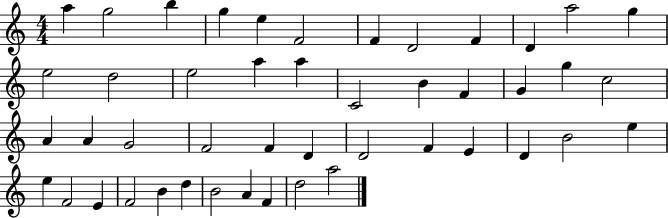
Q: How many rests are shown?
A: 0